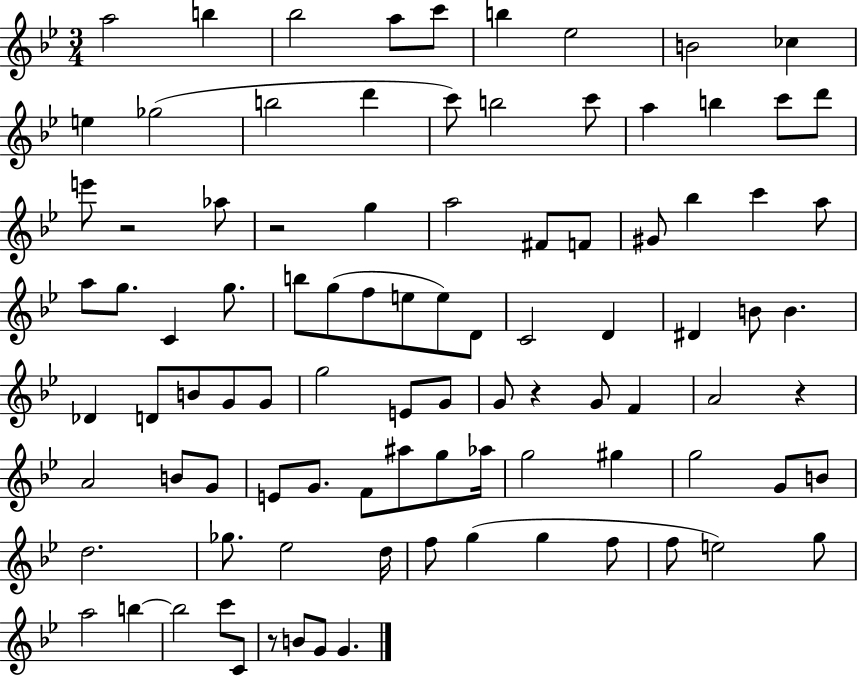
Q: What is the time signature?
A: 3/4